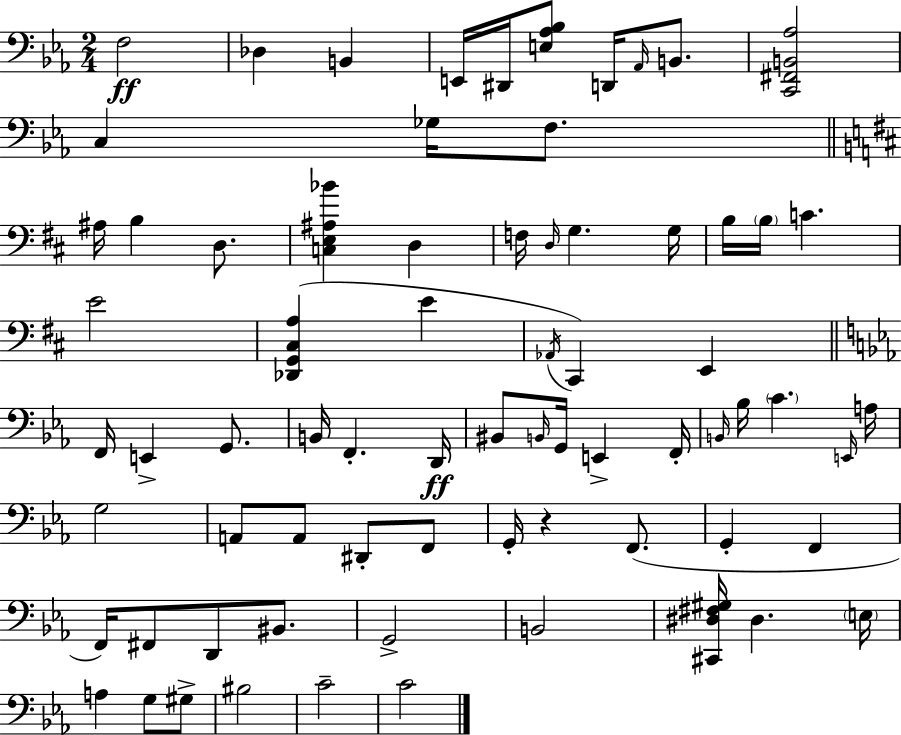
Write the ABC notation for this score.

X:1
T:
M:2/4
L:1/8
K:Eb clef=bass
!ff!F,4 | _D,2 =B,,2 | =E,,/2 ^D,,/2 [=E,A,B,] =D,,/2 {A,,/2} =B,,3/2 | [C,,^F,,=B,,A,]4 |
C,2 _G,/2 F,3/2 ||
K:Bm clef=bass
^A,/2 B,2 D,3/2 | [=C,E,^A,_B]2 D,2 | =F,/2 {D,/2} G,3 G,/2 | B,/2 B,/2 =C3 |
E4 | ([_D,,G,,C,A,]2 E2 | {/_A,,/2} C,,2) E,,2 ||
K:Cm clef=bass
F,,/2 !accent!=E,,2 G,,3/2 | =B,,/2 .F,,3 !ff!D,,/2 | ^B,, {=B,,/2} G,,/2 !accent!=E,,2 .F,,/2 | {=B,,/2} _B,/2 C3 {=E,,/2} =A,/2 |
G,4 | =A,, =A,, .^D,, F,, | .G,,/2 z2 (F,,3/2 | .G,,2 F,,2 |
F,,/2) ^F,, D,, ^B,,3/2 | !accent!G,,4 | =B,,4 | [^C,,^D,^F,^G,]/2 ^D,3 =E,/2 |
=A,2 G, !accent!^G, | ^B,4 | !tenuto!C4 | C4 |]